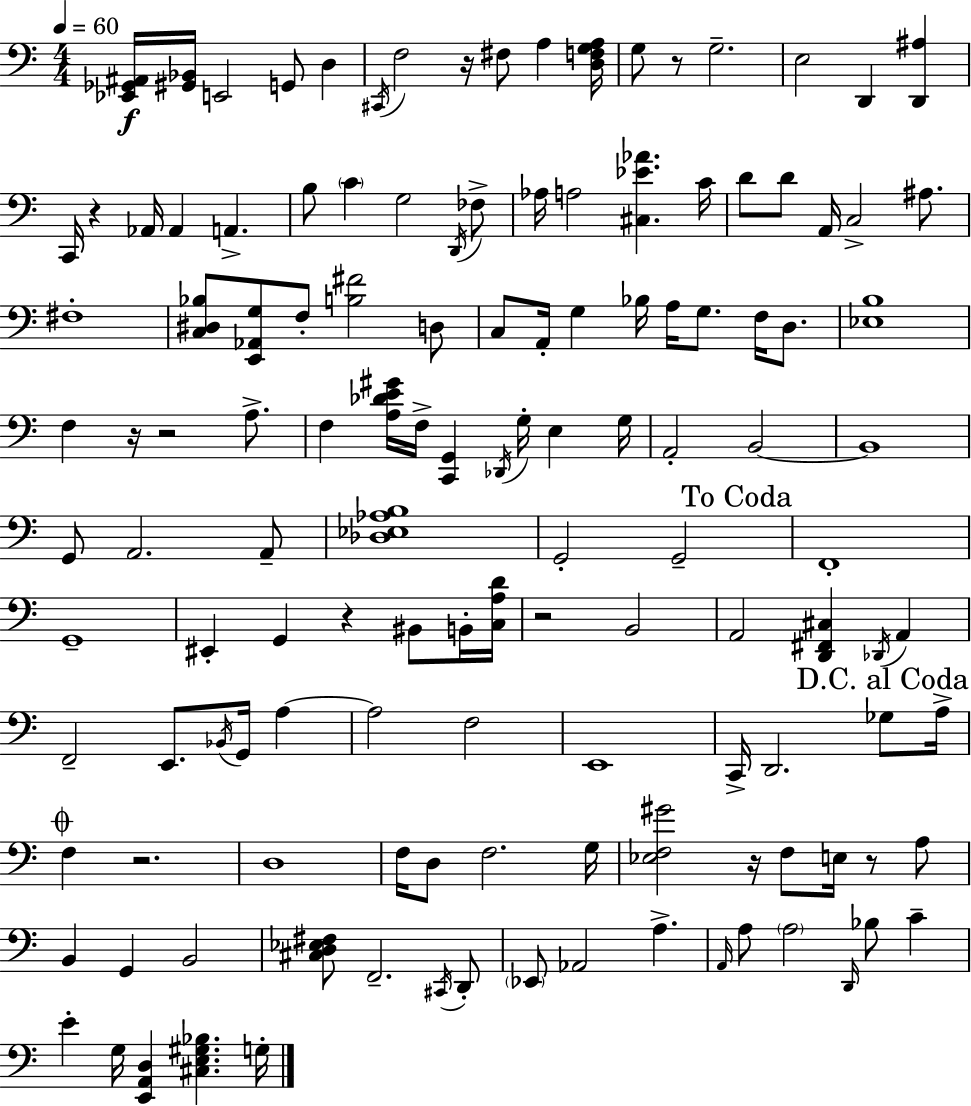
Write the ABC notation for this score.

X:1
T:
M:4/4
L:1/8
Q:1/4=60
K:Am clef=bass
!f![_E,,_G,,^A,,]/2 [^G,,_B,,]/2 =E,,4 =G,, D,2 | {/^C,,/2} F,4 z/2 ^F, A,2 [D,=F,G,A,]/2 | G, z !tenuto!G,6 | E,4 D,,2 [D,,^A,]2 |
C,,/2 z2 _A,,/2 _A,,2 !accent!=A,,3 | B, C2 G,4 {/D,,/2} !accent!_F, | _A,/2 =A,4 [^C,_E_A]3 =C/2 | D D A,,/2 !accent!C,4 ^A,3/2 |
.^F,8 | [C,^D,_B,] [E,,_A,,G,] .F, [=B,^F]4 =D, | C, .A,,/2 G,2 _B,/2 A,/2 G,3/2 F,/2 D,3/2 | [_E,B,]8 |
F,2 z/2 z4 !accent!A,3/2 | F,2 [A,_DE^G]/2 !accent!F,/2 [C,,=G,,]2 {/_D,,/2} .=G,/2 E,2 =G,/2 | .A,,4 B,,4- | B,,8 |
G,, A,,6 !tenuto!A,, | [_D,_E,_A,B,]8 | .G,,4 !tenuto!G,,4 "^To Coda"| .F,,8 |
!tenuto!G,,8 | .^E,,2 G,,2 z2 ^B,, .=B,,/2 [C,A,D]/2 | z4 B,,4 | A,,4 [D,,^F,,^C,]2 {/_D,,/2} A,,2 |
!tenuto!F,,4 E,,3/2 {/_B,,/2} G,,/2 A,2- | A,4 F,4 | E,,8 | !accent!C,,/2 D,,6 _G, !accent!A,/2 "^D.C. al Coda"|
!coda!F,2 z6 | D,8 | F,/2 D, F,6 G,/2 | [_E,F,^G]4 z/2 F, =E,/2 z A, |
B,,2 G,,2 B,,4 | [^C,D,_E,^F,] !tenuto!=F,,6 {/^C,,/2} .D,, | _E,, _A,,4 !accent!=A,3 | {A,,/2} A, A,4 {D,,/2} _B, !tenuto!C2 |
.E2 G,/2 [E,,A,,D,]2 [^C,E,^G,_B,]3 .=G,/2 |]